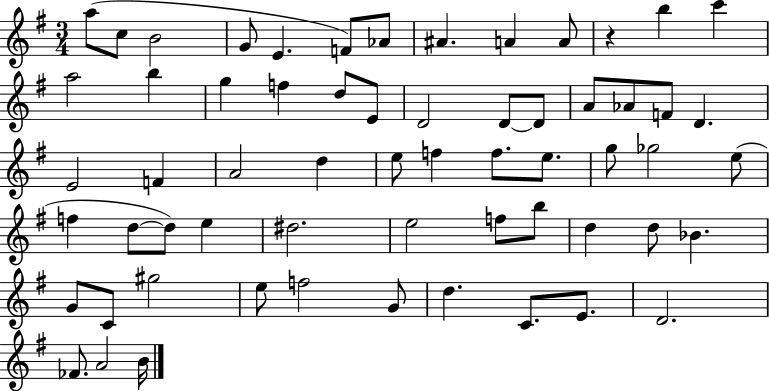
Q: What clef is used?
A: treble